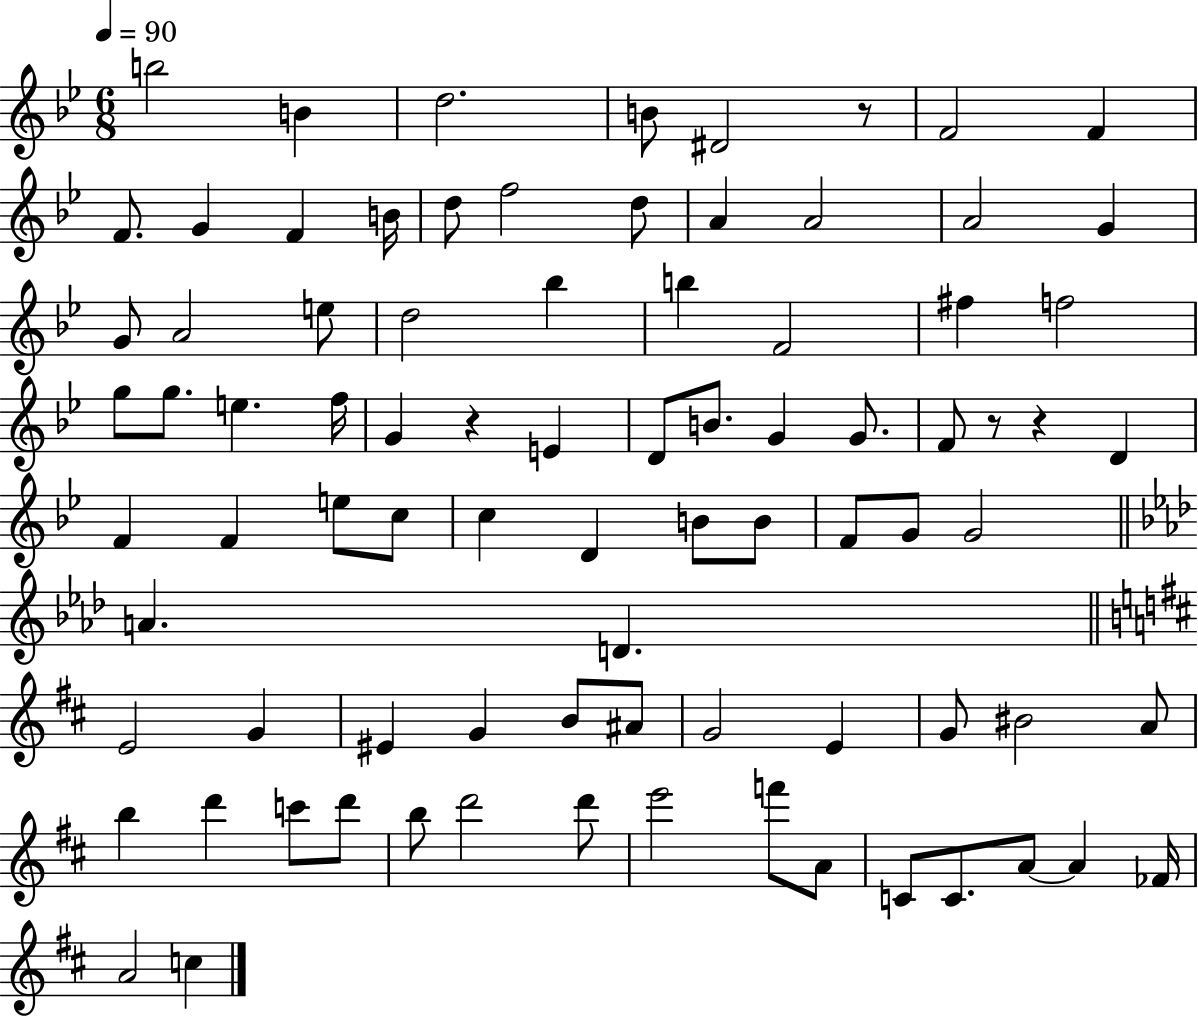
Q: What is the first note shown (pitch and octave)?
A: B5